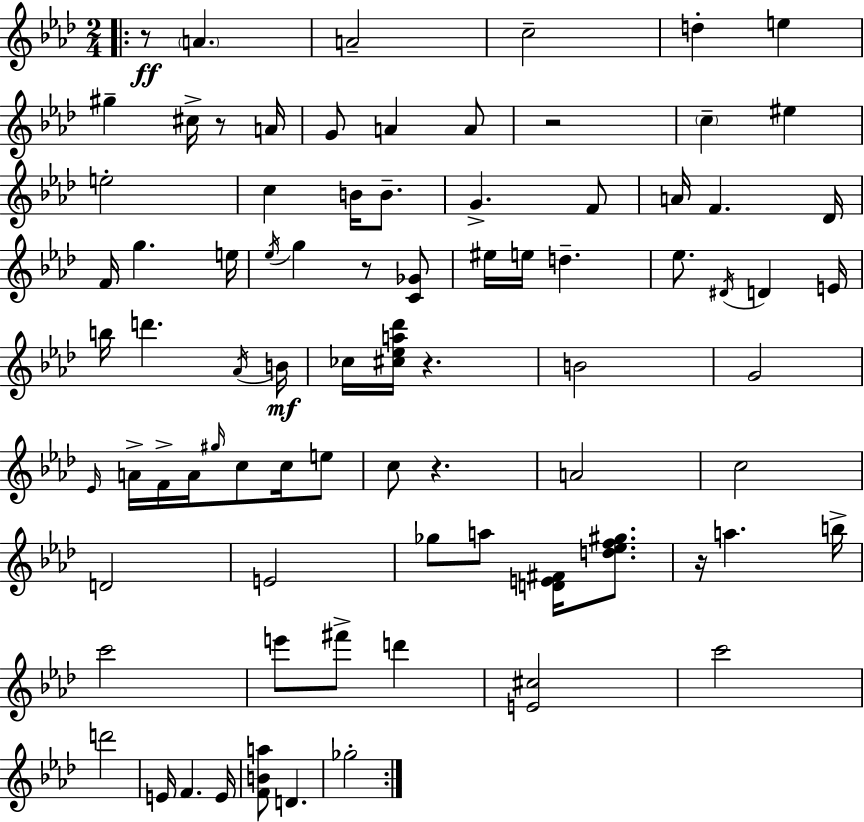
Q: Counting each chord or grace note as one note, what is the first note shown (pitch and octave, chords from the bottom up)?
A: A4